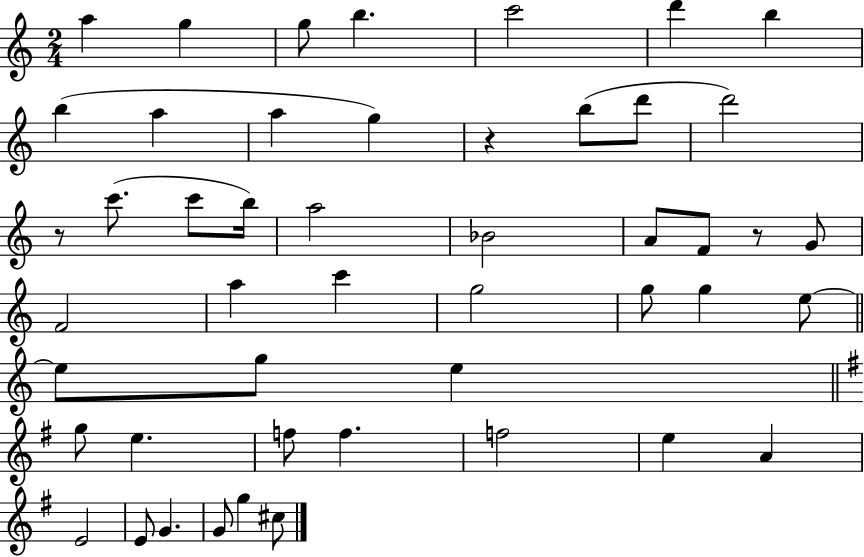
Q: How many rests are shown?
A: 3